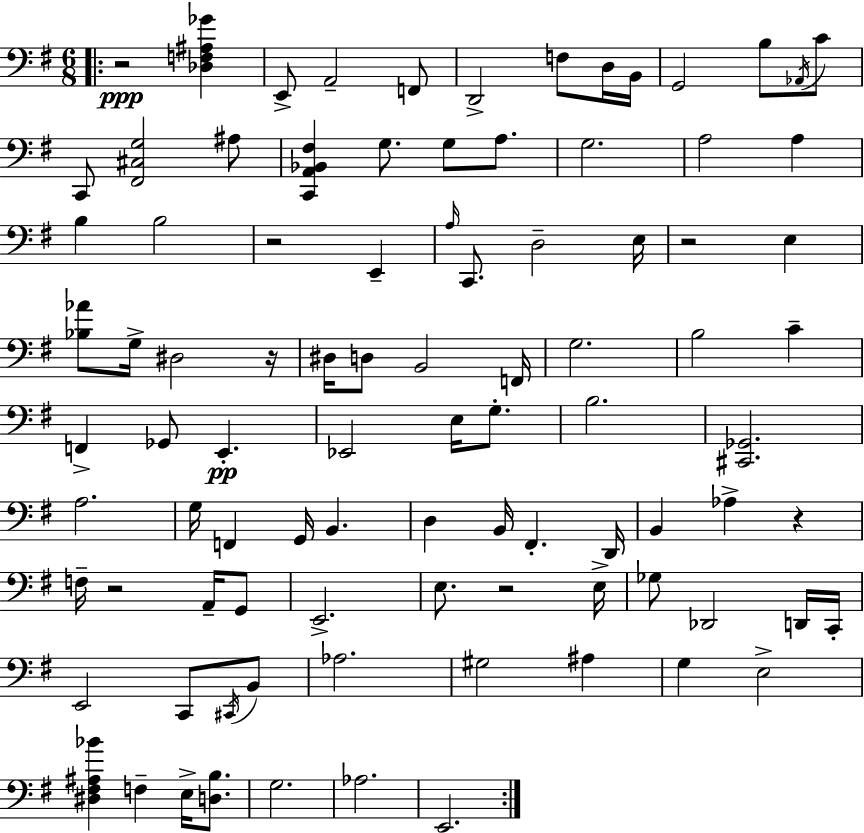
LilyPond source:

{
  \clef bass
  \numericTimeSignature
  \time 6/8
  \key e \minor
  \repeat volta 2 { \bar ".|:" r2\ppp <des f ais ges'>4 | e,8-> a,2-- f,8 | d,2-> f8 d16 b,16 | g,2 b8 \acciaccatura { aes,16 } c'8 | \break c,8 <fis, cis g>2 ais8 | <c, a, bes, fis>4 g8. g8 a8. | g2. | a2 a4 | \break b4 b2 | r2 e,4-- | \grace { a16 } c,8. d2-- e16 | r2 e4 | \break <bes aes'>8 g16-> dis2 r16 | dis16 d8 b,2 f,16 | g2. | b2 c'4-- | \break f,4-> ges,8 e,4.-.\pp | ees,2 e16 g8.-. | b2. | <cis, ges,>2. | \break a2. | g16 f,4 g,16 b,4. | d4 b,16 fis,4.-. d,16 | b,4 aes4-> r4 | \break f16-- r2 a,16-- g,8 | e,2.-> | e8. r2 e16-> | ges8 des,2 d,16 c,16-. | \break e,2 c,8 \acciaccatura { cis,16 } b,8 | aes2. | gis2 ais4 | g4 e2-> | \break <dis fis ais bes'>4 f4-- e16-> <d b>8. | g2. | aes2. | e,2. | \break }
}